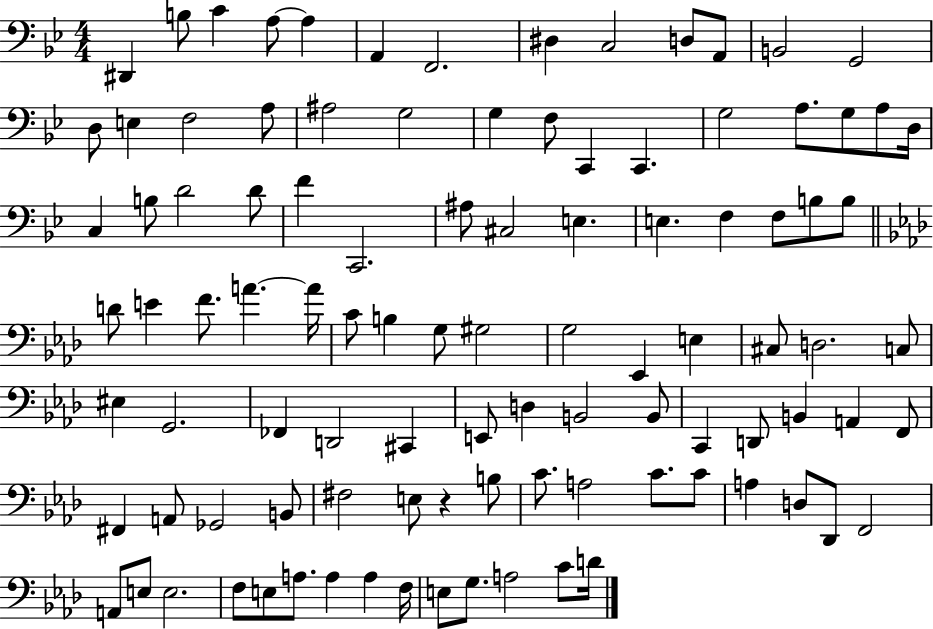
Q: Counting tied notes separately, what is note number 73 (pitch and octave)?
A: A2